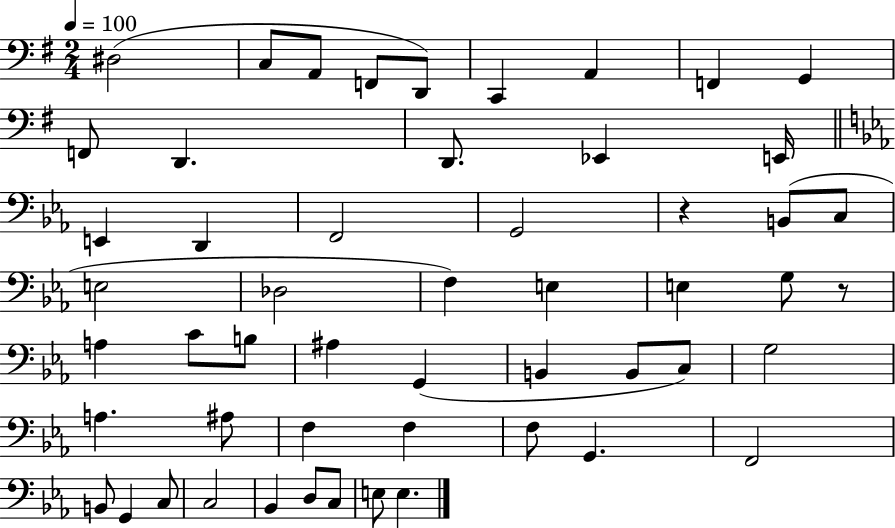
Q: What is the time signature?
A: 2/4